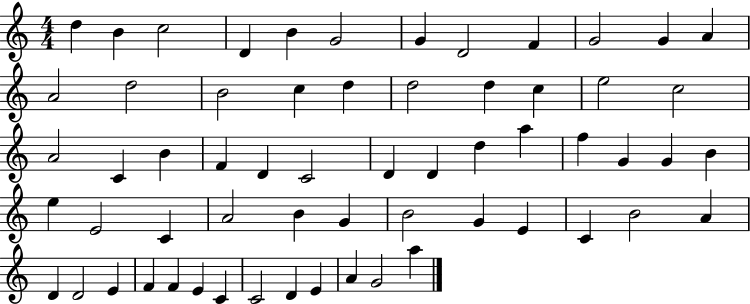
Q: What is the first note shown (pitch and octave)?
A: D5